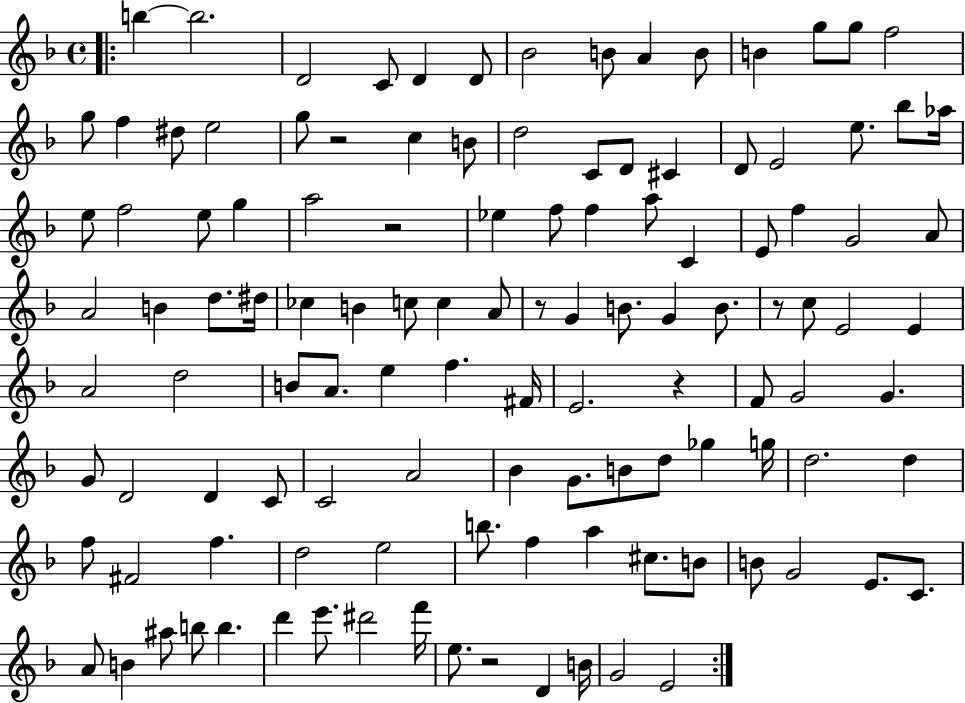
B5/q B5/h. D4/h C4/e D4/q D4/e Bb4/h B4/e A4/q B4/e B4/q G5/e G5/e F5/h G5/e F5/q D#5/e E5/h G5/e R/h C5/q B4/e D5/h C4/e D4/e C#4/q D4/e E4/h E5/e. Bb5/e Ab5/s E5/e F5/h E5/e G5/q A5/h R/h Eb5/q F5/e F5/q A5/e C4/q E4/e F5/q G4/h A4/e A4/h B4/q D5/e. D#5/s Cb5/q B4/q C5/e C5/q A4/e R/e G4/q B4/e. G4/q B4/e. R/e C5/e E4/h E4/q A4/h D5/h B4/e A4/e. E5/q F5/q. F#4/s E4/h. R/q F4/e G4/h G4/q. G4/e D4/h D4/q C4/e C4/h A4/h Bb4/q G4/e. B4/e D5/e Gb5/q G5/s D5/h. D5/q F5/e F#4/h F5/q. D5/h E5/h B5/e. F5/q A5/q C#5/e. B4/e B4/e G4/h E4/e. C4/e. A4/e B4/q A#5/e B5/e B5/q. D6/q E6/e. D#6/h F6/s E5/e. R/h D4/q B4/s G4/h E4/h